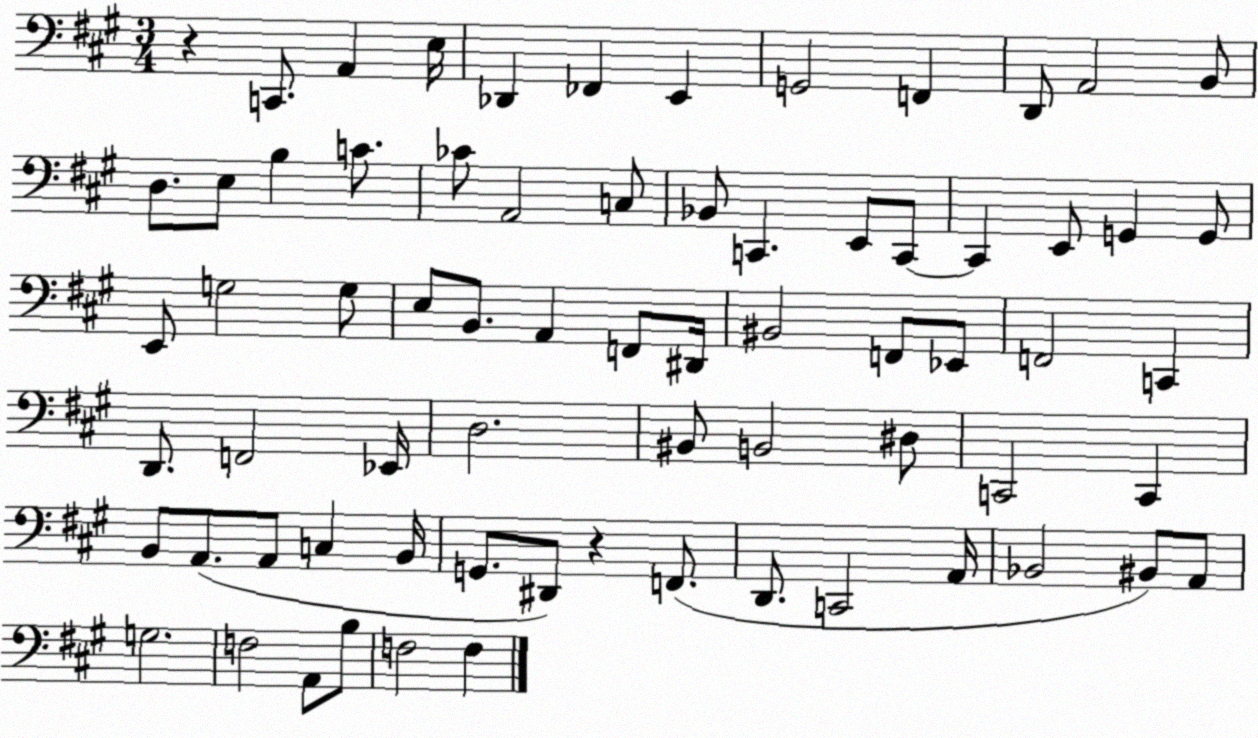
X:1
T:
M:3/4
L:1/8
K:A clef=bass
z2 =C,,3/2 A,,2 E,/2 | _D,,2 _F,,2 E,,2 | =G,,4 =F,,2 | D,, A,,4 B,, |
D,3/2 E, B,2 =C3/2 | _C A,,4 =C, | _B,, =C,,3 E,, =C,,- | =C,,2 E,, =G,,2 =G,, |
E,, =G,4 =G, | E, B,,3/2 A,,2 =F,, ^D,,/2 | ^B,,4 =F,, _E,, | =F,,4 =C,,2 |
D,,3/2 =F,,4 _E,,/2 | D,6 | ^B,, =B,,4 ^D, | =C,,4 =C,,2 |
B,, (A,,3/2 A,, =C,2 B,,/2 | =G,,3/2 ^D,,) z2 (=F,,3/2 | D,,3/2 =C,,4 A,,/2 | _B,,4 ^B,,) A,, |
=G,6 | =F,4 A,, B, | =F,4 =F,2 |]